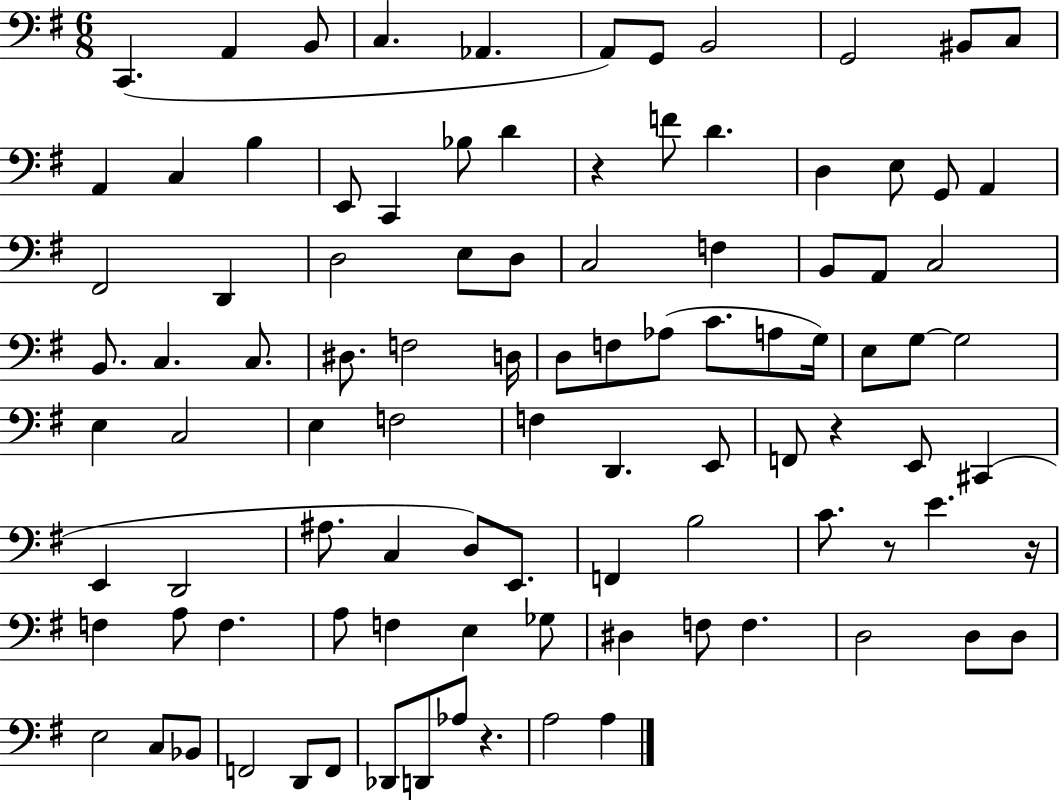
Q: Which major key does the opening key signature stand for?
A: G major